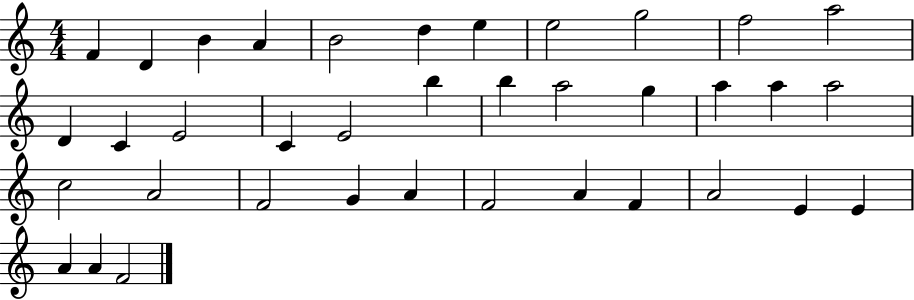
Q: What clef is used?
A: treble